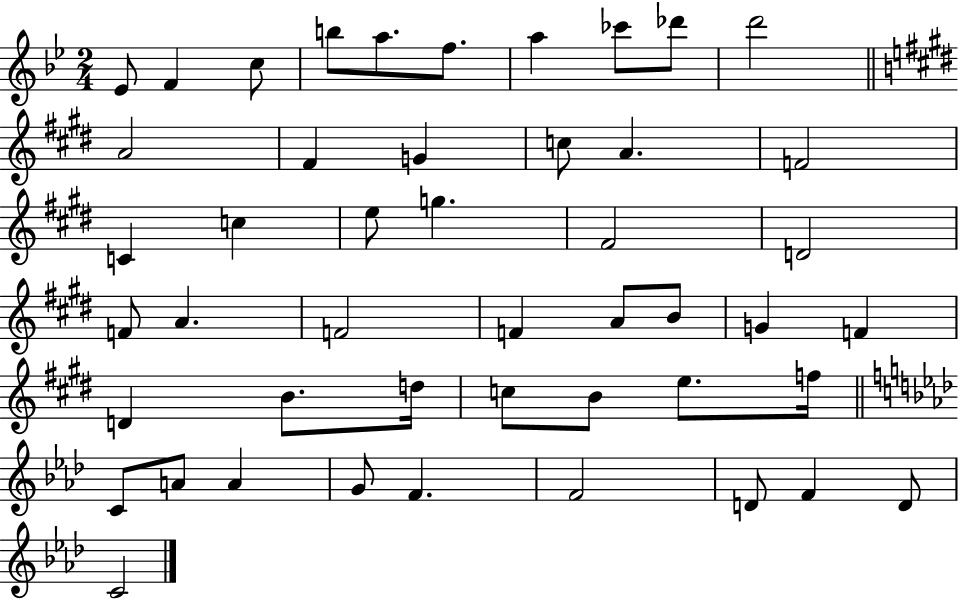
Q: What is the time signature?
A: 2/4